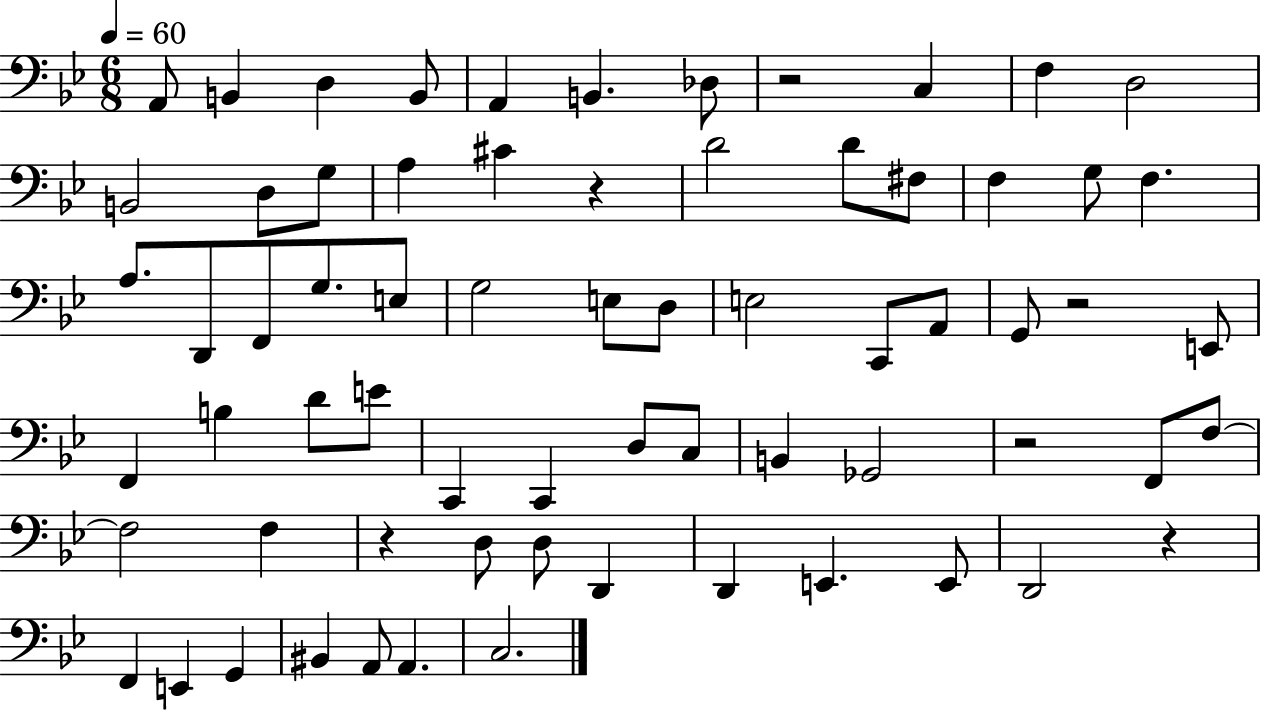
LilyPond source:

{
  \clef bass
  \numericTimeSignature
  \time 6/8
  \key bes \major
  \tempo 4 = 60
  a,8 b,4 d4 b,8 | a,4 b,4. des8 | r2 c4 | f4 d2 | \break b,2 d8 g8 | a4 cis'4 r4 | d'2 d'8 fis8 | f4 g8 f4. | \break a8. d,8 f,8 g8. e8 | g2 e8 d8 | e2 c,8 a,8 | g,8 r2 e,8 | \break f,4 b4 d'8 e'8 | c,4 c,4 d8 c8 | b,4 ges,2 | r2 f,8 f8~ | \break f2 f4 | r4 d8 d8 d,4 | d,4 e,4. e,8 | d,2 r4 | \break f,4 e,4 g,4 | bis,4 a,8 a,4. | c2. | \bar "|."
}